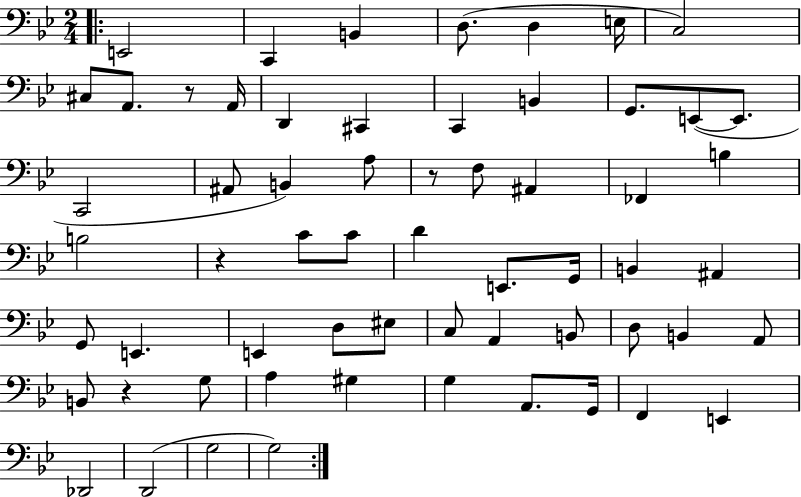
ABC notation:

X:1
T:
M:2/4
L:1/8
K:Bb clef=bass
|: =E,,4 | C,,2 =B,,2 | (D,3/2 D,2 =E,/2 | C,4) |
^C, A,,3/2 z A,,/2 | D,,2 ^C,,2 | C,,2 =B,,2 | G,,3/2 (=E,,- =E,,3/2 |
C,,4 | ^A,, =B,,2) =A, | z F, ^A,,2 | _F,,2 =B,2 |
=B,4 | z2 C C | D2 =E,,3/2 G,,/2 | =B,,2 ^A,,2 |
G,, =E,,3 | =E,,2 D, ^E, | C, A,,2 =B,, | D, =B,,2 A,, |
=B,, z2 G, | A,2 ^G,2 | G,2 A,,3/2 G,,/2 | F,,2 =E,,2 |
_D,,4 | (D,,4 | G,4 | G,4) :|